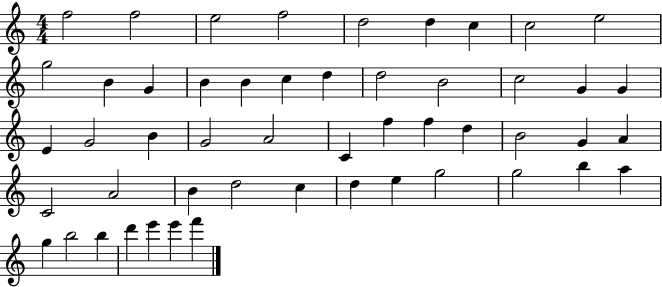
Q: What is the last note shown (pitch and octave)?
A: F6